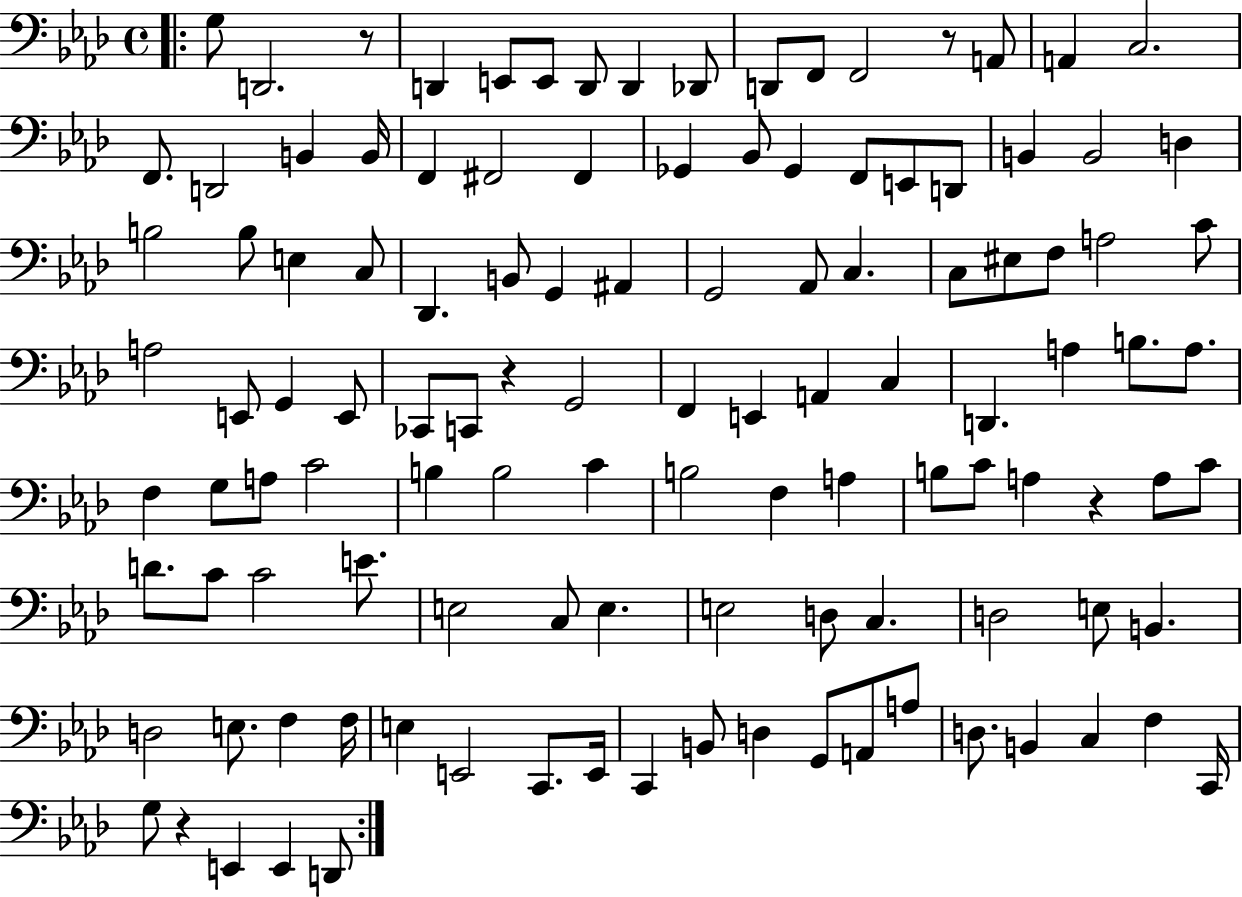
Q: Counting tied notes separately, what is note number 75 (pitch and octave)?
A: A3